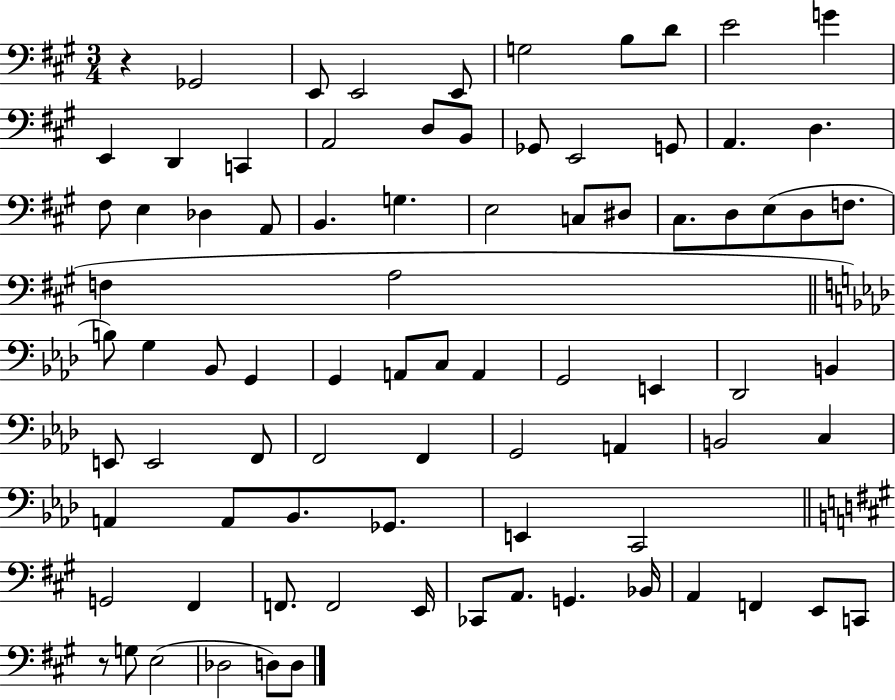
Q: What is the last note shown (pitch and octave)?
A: D3